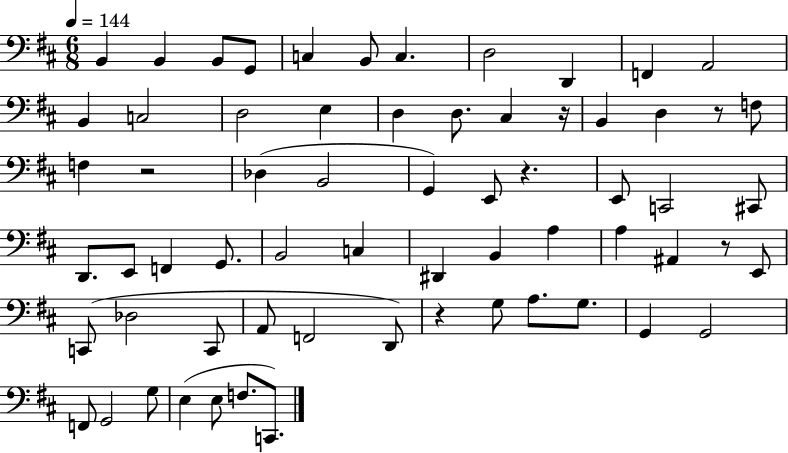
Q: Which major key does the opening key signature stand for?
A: D major